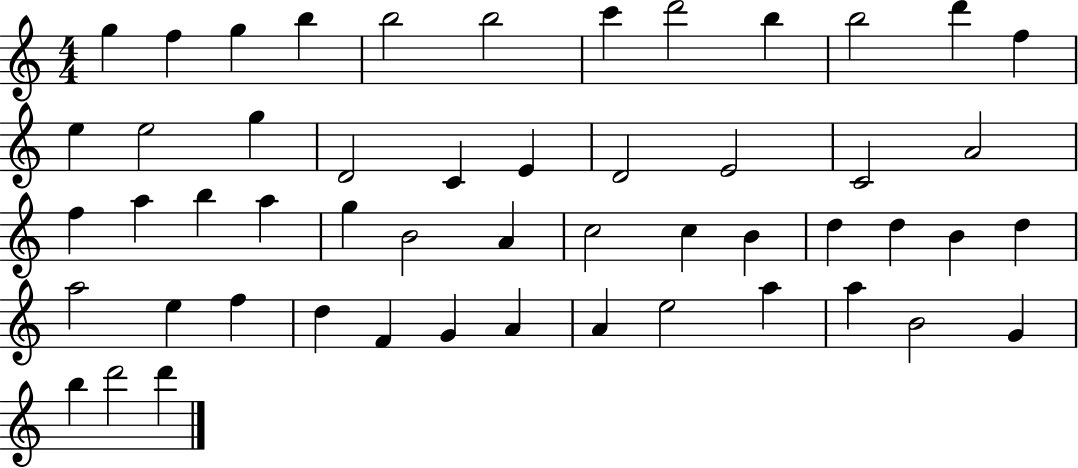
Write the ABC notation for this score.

X:1
T:
M:4/4
L:1/8
K:C
g2 f2 g2 b2 | b4 b4 | c'2 d'4 b2 | b4 d'2 f2 |
e2 e4 g2 | D4 C2 E2 | D4 E4 | C4 A4 |
f2 a2 b2 a2 | g2 B4 A2 | c4 c2 B2 | d2 d2 B2 d2 |
a4 e2 f2 | d2 F2 G2 A2 | A2 e4 a2 | a2 B4 G2 |
b2 d'4 d'2 |]